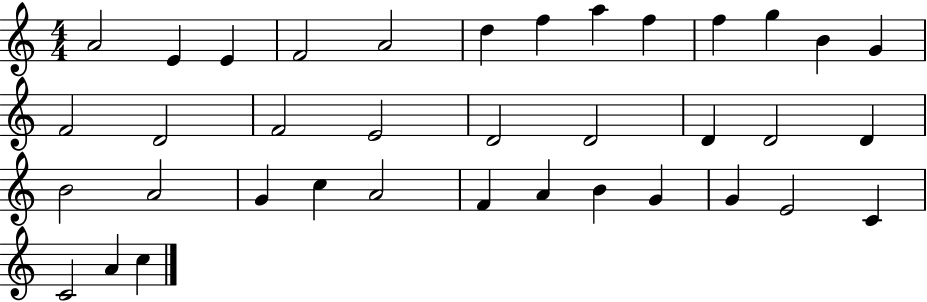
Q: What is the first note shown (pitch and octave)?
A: A4